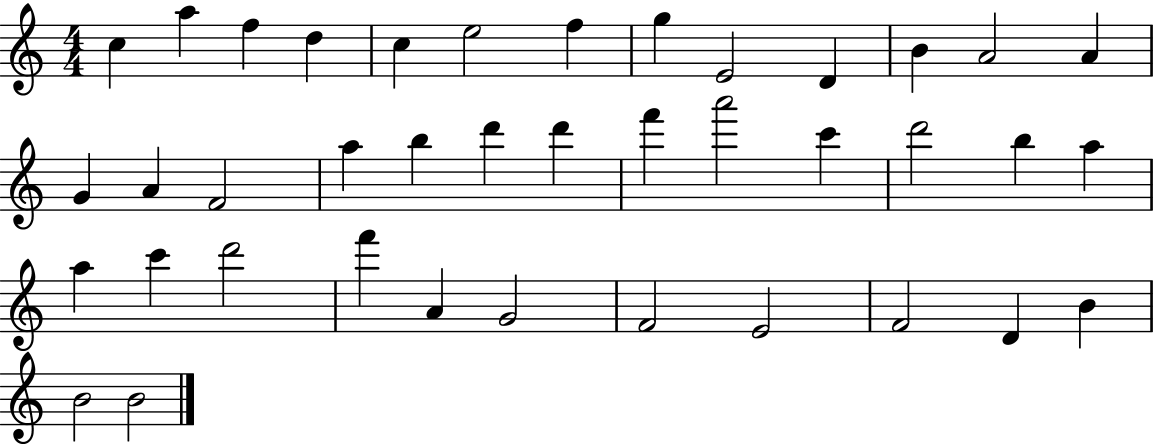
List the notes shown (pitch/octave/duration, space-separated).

C5/q A5/q F5/q D5/q C5/q E5/h F5/q G5/q E4/h D4/q B4/q A4/h A4/q G4/q A4/q F4/h A5/q B5/q D6/q D6/q F6/q A6/h C6/q D6/h B5/q A5/q A5/q C6/q D6/h F6/q A4/q G4/h F4/h E4/h F4/h D4/q B4/q B4/h B4/h